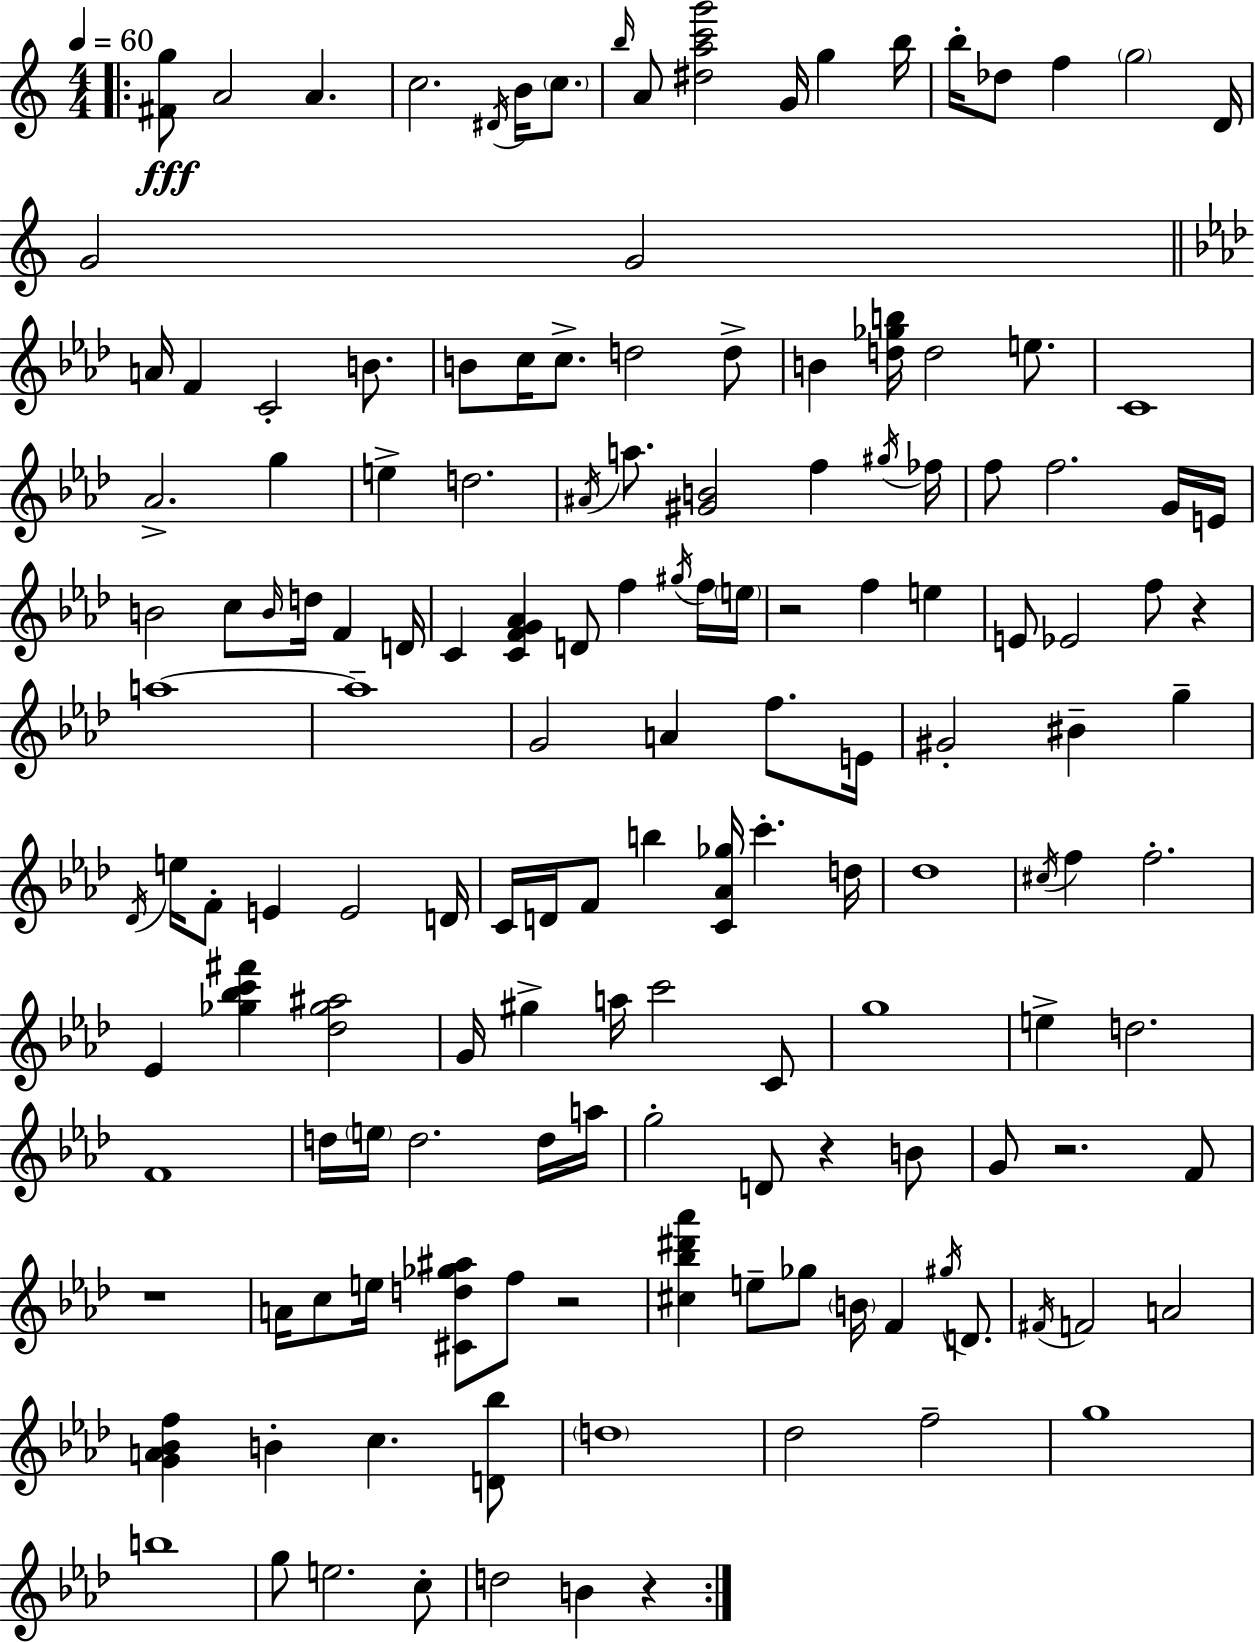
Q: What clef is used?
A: treble